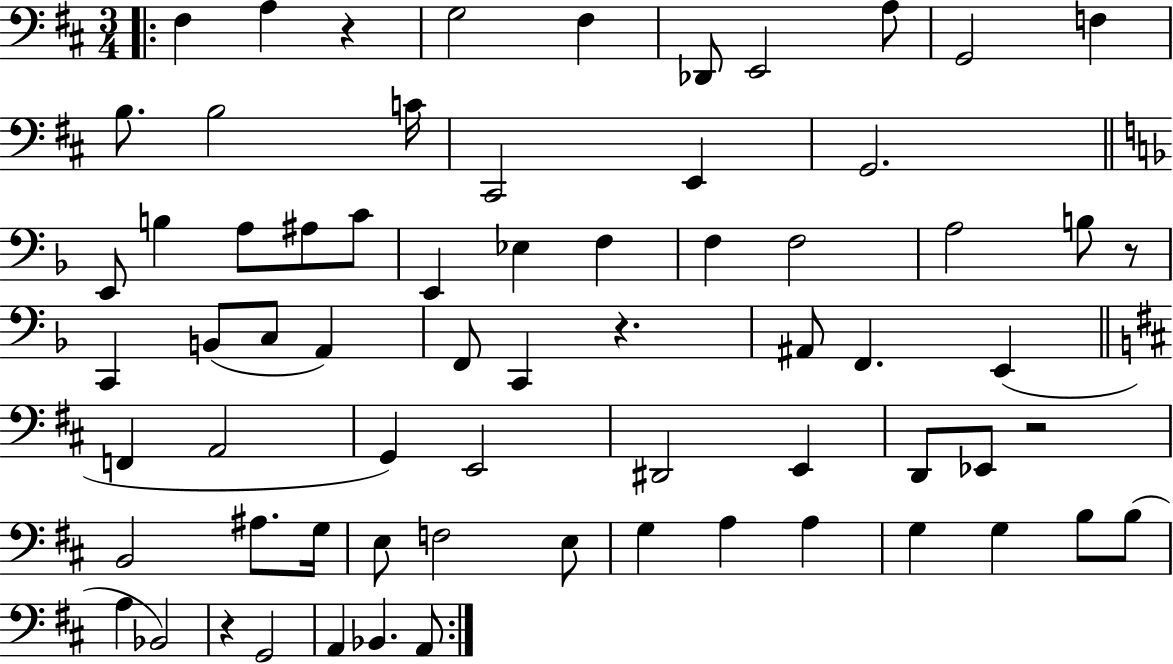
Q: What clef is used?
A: bass